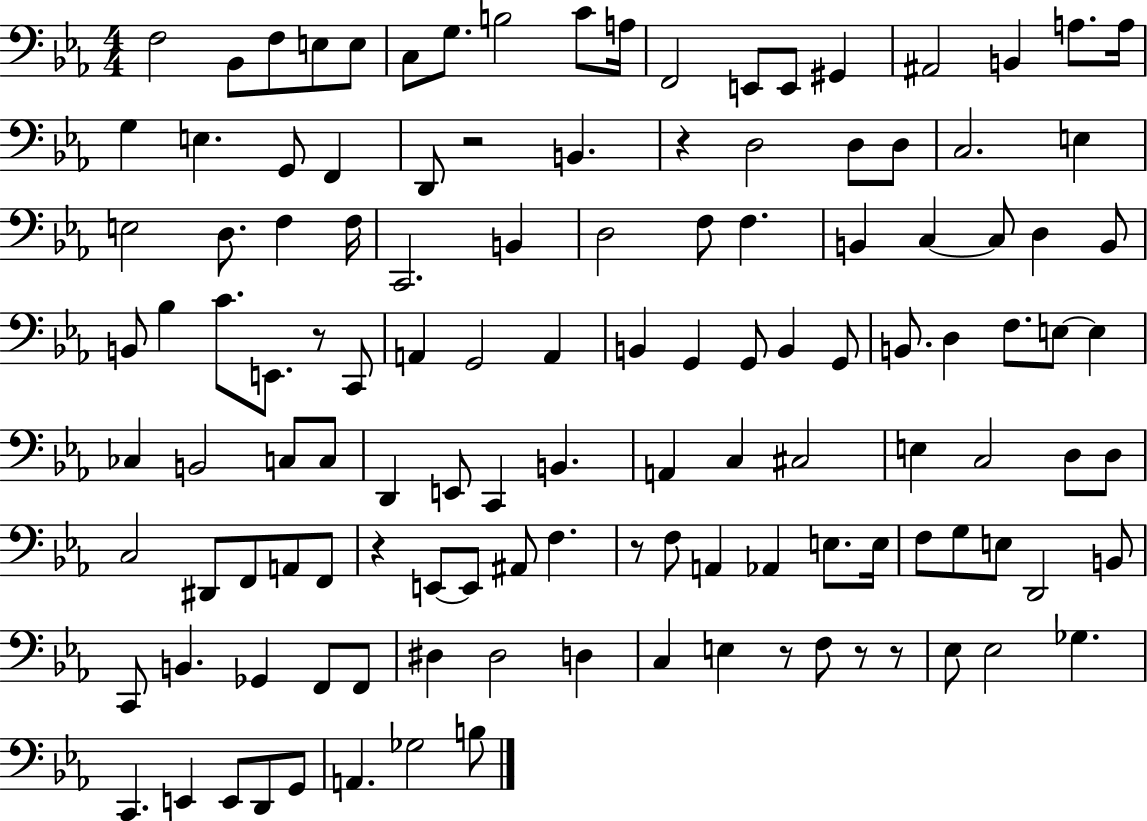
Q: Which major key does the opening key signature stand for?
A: Eb major